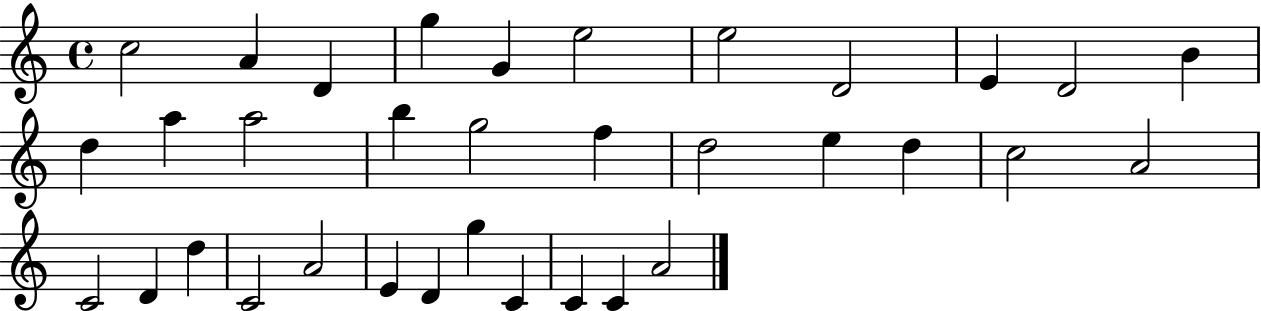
{
  \clef treble
  \time 4/4
  \defaultTimeSignature
  \key c \major
  c''2 a'4 d'4 | g''4 g'4 e''2 | e''2 d'2 | e'4 d'2 b'4 | \break d''4 a''4 a''2 | b''4 g''2 f''4 | d''2 e''4 d''4 | c''2 a'2 | \break c'2 d'4 d''4 | c'2 a'2 | e'4 d'4 g''4 c'4 | c'4 c'4 a'2 | \break \bar "|."
}